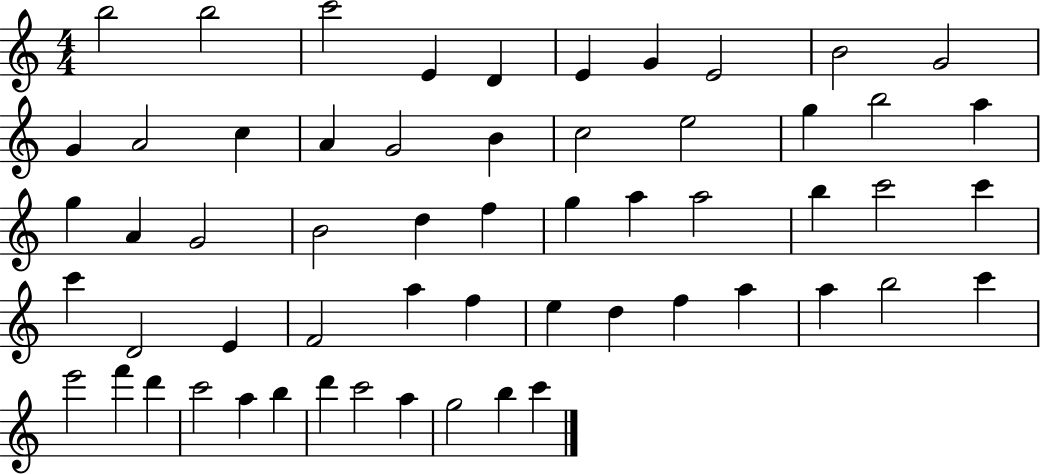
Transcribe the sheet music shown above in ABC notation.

X:1
T:
M:4/4
L:1/8
K:C
b4 b4 | c'4 E2 D2 | E2 G2 E4 | B4 G4 |
G2 A4 c2 | A2 G4 B2 | c4 e4 | g2 b4 a2 |
g2 A2 G4 | B4 d2 f2 | g2 a2 a4 | b2 c'4 c'2 |
c'2 D4 E2 | F4 a2 f2 | e2 d2 f2 a2 | a2 b4 c'2 |
e'4 f'2 d'2 | c'4 a2 b2 | d'2 c'4 a2 | g4 b2 c'2 |]